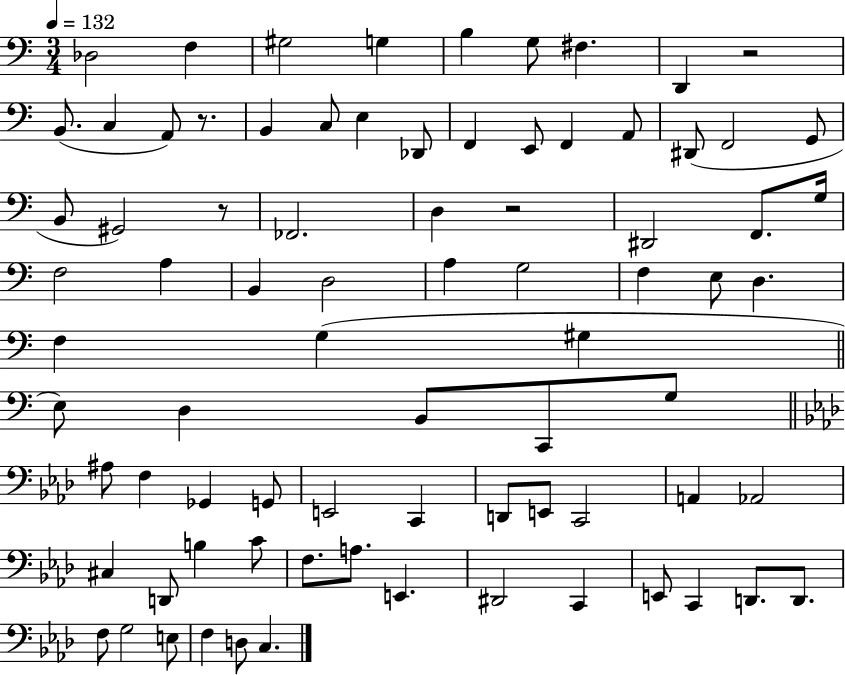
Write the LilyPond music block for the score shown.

{
  \clef bass
  \numericTimeSignature
  \time 3/4
  \key c \major
  \tempo 4 = 132
  des2 f4 | gis2 g4 | b4 g8 fis4. | d,4 r2 | \break b,8.( c4 a,8) r8. | b,4 c8 e4 des,8 | f,4 e,8 f,4 a,8 | dis,8( f,2 g,8 | \break b,8 gis,2) r8 | fes,2. | d4 r2 | dis,2 f,8. g16 | \break f2 a4 | b,4 d2 | a4 g2 | f4 e8 d4. | \break f4 g4( gis4 | \bar "||" \break \key c \major e8) d4 b,8 c,8 g8 | \bar "||" \break \key aes \major ais8 f4 ges,4 g,8 | e,2 c,4 | d,8 e,8 c,2 | a,4 aes,2 | \break cis4 d,8 b4 c'8 | f8. a8. e,4. | dis,2 c,4 | e,8 c,4 d,8. d,8. | \break f8 g2 e8 | f4 d8 c4. | \bar "|."
}